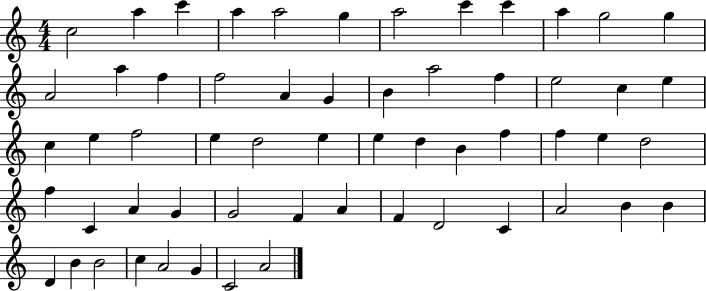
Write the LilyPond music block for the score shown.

{
  \clef treble
  \numericTimeSignature
  \time 4/4
  \key c \major
  c''2 a''4 c'''4 | a''4 a''2 g''4 | a''2 c'''4 c'''4 | a''4 g''2 g''4 | \break a'2 a''4 f''4 | f''2 a'4 g'4 | b'4 a''2 f''4 | e''2 c''4 e''4 | \break c''4 e''4 f''2 | e''4 d''2 e''4 | e''4 d''4 b'4 f''4 | f''4 e''4 d''2 | \break f''4 c'4 a'4 g'4 | g'2 f'4 a'4 | f'4 d'2 c'4 | a'2 b'4 b'4 | \break d'4 b'4 b'2 | c''4 a'2 g'4 | c'2 a'2 | \bar "|."
}